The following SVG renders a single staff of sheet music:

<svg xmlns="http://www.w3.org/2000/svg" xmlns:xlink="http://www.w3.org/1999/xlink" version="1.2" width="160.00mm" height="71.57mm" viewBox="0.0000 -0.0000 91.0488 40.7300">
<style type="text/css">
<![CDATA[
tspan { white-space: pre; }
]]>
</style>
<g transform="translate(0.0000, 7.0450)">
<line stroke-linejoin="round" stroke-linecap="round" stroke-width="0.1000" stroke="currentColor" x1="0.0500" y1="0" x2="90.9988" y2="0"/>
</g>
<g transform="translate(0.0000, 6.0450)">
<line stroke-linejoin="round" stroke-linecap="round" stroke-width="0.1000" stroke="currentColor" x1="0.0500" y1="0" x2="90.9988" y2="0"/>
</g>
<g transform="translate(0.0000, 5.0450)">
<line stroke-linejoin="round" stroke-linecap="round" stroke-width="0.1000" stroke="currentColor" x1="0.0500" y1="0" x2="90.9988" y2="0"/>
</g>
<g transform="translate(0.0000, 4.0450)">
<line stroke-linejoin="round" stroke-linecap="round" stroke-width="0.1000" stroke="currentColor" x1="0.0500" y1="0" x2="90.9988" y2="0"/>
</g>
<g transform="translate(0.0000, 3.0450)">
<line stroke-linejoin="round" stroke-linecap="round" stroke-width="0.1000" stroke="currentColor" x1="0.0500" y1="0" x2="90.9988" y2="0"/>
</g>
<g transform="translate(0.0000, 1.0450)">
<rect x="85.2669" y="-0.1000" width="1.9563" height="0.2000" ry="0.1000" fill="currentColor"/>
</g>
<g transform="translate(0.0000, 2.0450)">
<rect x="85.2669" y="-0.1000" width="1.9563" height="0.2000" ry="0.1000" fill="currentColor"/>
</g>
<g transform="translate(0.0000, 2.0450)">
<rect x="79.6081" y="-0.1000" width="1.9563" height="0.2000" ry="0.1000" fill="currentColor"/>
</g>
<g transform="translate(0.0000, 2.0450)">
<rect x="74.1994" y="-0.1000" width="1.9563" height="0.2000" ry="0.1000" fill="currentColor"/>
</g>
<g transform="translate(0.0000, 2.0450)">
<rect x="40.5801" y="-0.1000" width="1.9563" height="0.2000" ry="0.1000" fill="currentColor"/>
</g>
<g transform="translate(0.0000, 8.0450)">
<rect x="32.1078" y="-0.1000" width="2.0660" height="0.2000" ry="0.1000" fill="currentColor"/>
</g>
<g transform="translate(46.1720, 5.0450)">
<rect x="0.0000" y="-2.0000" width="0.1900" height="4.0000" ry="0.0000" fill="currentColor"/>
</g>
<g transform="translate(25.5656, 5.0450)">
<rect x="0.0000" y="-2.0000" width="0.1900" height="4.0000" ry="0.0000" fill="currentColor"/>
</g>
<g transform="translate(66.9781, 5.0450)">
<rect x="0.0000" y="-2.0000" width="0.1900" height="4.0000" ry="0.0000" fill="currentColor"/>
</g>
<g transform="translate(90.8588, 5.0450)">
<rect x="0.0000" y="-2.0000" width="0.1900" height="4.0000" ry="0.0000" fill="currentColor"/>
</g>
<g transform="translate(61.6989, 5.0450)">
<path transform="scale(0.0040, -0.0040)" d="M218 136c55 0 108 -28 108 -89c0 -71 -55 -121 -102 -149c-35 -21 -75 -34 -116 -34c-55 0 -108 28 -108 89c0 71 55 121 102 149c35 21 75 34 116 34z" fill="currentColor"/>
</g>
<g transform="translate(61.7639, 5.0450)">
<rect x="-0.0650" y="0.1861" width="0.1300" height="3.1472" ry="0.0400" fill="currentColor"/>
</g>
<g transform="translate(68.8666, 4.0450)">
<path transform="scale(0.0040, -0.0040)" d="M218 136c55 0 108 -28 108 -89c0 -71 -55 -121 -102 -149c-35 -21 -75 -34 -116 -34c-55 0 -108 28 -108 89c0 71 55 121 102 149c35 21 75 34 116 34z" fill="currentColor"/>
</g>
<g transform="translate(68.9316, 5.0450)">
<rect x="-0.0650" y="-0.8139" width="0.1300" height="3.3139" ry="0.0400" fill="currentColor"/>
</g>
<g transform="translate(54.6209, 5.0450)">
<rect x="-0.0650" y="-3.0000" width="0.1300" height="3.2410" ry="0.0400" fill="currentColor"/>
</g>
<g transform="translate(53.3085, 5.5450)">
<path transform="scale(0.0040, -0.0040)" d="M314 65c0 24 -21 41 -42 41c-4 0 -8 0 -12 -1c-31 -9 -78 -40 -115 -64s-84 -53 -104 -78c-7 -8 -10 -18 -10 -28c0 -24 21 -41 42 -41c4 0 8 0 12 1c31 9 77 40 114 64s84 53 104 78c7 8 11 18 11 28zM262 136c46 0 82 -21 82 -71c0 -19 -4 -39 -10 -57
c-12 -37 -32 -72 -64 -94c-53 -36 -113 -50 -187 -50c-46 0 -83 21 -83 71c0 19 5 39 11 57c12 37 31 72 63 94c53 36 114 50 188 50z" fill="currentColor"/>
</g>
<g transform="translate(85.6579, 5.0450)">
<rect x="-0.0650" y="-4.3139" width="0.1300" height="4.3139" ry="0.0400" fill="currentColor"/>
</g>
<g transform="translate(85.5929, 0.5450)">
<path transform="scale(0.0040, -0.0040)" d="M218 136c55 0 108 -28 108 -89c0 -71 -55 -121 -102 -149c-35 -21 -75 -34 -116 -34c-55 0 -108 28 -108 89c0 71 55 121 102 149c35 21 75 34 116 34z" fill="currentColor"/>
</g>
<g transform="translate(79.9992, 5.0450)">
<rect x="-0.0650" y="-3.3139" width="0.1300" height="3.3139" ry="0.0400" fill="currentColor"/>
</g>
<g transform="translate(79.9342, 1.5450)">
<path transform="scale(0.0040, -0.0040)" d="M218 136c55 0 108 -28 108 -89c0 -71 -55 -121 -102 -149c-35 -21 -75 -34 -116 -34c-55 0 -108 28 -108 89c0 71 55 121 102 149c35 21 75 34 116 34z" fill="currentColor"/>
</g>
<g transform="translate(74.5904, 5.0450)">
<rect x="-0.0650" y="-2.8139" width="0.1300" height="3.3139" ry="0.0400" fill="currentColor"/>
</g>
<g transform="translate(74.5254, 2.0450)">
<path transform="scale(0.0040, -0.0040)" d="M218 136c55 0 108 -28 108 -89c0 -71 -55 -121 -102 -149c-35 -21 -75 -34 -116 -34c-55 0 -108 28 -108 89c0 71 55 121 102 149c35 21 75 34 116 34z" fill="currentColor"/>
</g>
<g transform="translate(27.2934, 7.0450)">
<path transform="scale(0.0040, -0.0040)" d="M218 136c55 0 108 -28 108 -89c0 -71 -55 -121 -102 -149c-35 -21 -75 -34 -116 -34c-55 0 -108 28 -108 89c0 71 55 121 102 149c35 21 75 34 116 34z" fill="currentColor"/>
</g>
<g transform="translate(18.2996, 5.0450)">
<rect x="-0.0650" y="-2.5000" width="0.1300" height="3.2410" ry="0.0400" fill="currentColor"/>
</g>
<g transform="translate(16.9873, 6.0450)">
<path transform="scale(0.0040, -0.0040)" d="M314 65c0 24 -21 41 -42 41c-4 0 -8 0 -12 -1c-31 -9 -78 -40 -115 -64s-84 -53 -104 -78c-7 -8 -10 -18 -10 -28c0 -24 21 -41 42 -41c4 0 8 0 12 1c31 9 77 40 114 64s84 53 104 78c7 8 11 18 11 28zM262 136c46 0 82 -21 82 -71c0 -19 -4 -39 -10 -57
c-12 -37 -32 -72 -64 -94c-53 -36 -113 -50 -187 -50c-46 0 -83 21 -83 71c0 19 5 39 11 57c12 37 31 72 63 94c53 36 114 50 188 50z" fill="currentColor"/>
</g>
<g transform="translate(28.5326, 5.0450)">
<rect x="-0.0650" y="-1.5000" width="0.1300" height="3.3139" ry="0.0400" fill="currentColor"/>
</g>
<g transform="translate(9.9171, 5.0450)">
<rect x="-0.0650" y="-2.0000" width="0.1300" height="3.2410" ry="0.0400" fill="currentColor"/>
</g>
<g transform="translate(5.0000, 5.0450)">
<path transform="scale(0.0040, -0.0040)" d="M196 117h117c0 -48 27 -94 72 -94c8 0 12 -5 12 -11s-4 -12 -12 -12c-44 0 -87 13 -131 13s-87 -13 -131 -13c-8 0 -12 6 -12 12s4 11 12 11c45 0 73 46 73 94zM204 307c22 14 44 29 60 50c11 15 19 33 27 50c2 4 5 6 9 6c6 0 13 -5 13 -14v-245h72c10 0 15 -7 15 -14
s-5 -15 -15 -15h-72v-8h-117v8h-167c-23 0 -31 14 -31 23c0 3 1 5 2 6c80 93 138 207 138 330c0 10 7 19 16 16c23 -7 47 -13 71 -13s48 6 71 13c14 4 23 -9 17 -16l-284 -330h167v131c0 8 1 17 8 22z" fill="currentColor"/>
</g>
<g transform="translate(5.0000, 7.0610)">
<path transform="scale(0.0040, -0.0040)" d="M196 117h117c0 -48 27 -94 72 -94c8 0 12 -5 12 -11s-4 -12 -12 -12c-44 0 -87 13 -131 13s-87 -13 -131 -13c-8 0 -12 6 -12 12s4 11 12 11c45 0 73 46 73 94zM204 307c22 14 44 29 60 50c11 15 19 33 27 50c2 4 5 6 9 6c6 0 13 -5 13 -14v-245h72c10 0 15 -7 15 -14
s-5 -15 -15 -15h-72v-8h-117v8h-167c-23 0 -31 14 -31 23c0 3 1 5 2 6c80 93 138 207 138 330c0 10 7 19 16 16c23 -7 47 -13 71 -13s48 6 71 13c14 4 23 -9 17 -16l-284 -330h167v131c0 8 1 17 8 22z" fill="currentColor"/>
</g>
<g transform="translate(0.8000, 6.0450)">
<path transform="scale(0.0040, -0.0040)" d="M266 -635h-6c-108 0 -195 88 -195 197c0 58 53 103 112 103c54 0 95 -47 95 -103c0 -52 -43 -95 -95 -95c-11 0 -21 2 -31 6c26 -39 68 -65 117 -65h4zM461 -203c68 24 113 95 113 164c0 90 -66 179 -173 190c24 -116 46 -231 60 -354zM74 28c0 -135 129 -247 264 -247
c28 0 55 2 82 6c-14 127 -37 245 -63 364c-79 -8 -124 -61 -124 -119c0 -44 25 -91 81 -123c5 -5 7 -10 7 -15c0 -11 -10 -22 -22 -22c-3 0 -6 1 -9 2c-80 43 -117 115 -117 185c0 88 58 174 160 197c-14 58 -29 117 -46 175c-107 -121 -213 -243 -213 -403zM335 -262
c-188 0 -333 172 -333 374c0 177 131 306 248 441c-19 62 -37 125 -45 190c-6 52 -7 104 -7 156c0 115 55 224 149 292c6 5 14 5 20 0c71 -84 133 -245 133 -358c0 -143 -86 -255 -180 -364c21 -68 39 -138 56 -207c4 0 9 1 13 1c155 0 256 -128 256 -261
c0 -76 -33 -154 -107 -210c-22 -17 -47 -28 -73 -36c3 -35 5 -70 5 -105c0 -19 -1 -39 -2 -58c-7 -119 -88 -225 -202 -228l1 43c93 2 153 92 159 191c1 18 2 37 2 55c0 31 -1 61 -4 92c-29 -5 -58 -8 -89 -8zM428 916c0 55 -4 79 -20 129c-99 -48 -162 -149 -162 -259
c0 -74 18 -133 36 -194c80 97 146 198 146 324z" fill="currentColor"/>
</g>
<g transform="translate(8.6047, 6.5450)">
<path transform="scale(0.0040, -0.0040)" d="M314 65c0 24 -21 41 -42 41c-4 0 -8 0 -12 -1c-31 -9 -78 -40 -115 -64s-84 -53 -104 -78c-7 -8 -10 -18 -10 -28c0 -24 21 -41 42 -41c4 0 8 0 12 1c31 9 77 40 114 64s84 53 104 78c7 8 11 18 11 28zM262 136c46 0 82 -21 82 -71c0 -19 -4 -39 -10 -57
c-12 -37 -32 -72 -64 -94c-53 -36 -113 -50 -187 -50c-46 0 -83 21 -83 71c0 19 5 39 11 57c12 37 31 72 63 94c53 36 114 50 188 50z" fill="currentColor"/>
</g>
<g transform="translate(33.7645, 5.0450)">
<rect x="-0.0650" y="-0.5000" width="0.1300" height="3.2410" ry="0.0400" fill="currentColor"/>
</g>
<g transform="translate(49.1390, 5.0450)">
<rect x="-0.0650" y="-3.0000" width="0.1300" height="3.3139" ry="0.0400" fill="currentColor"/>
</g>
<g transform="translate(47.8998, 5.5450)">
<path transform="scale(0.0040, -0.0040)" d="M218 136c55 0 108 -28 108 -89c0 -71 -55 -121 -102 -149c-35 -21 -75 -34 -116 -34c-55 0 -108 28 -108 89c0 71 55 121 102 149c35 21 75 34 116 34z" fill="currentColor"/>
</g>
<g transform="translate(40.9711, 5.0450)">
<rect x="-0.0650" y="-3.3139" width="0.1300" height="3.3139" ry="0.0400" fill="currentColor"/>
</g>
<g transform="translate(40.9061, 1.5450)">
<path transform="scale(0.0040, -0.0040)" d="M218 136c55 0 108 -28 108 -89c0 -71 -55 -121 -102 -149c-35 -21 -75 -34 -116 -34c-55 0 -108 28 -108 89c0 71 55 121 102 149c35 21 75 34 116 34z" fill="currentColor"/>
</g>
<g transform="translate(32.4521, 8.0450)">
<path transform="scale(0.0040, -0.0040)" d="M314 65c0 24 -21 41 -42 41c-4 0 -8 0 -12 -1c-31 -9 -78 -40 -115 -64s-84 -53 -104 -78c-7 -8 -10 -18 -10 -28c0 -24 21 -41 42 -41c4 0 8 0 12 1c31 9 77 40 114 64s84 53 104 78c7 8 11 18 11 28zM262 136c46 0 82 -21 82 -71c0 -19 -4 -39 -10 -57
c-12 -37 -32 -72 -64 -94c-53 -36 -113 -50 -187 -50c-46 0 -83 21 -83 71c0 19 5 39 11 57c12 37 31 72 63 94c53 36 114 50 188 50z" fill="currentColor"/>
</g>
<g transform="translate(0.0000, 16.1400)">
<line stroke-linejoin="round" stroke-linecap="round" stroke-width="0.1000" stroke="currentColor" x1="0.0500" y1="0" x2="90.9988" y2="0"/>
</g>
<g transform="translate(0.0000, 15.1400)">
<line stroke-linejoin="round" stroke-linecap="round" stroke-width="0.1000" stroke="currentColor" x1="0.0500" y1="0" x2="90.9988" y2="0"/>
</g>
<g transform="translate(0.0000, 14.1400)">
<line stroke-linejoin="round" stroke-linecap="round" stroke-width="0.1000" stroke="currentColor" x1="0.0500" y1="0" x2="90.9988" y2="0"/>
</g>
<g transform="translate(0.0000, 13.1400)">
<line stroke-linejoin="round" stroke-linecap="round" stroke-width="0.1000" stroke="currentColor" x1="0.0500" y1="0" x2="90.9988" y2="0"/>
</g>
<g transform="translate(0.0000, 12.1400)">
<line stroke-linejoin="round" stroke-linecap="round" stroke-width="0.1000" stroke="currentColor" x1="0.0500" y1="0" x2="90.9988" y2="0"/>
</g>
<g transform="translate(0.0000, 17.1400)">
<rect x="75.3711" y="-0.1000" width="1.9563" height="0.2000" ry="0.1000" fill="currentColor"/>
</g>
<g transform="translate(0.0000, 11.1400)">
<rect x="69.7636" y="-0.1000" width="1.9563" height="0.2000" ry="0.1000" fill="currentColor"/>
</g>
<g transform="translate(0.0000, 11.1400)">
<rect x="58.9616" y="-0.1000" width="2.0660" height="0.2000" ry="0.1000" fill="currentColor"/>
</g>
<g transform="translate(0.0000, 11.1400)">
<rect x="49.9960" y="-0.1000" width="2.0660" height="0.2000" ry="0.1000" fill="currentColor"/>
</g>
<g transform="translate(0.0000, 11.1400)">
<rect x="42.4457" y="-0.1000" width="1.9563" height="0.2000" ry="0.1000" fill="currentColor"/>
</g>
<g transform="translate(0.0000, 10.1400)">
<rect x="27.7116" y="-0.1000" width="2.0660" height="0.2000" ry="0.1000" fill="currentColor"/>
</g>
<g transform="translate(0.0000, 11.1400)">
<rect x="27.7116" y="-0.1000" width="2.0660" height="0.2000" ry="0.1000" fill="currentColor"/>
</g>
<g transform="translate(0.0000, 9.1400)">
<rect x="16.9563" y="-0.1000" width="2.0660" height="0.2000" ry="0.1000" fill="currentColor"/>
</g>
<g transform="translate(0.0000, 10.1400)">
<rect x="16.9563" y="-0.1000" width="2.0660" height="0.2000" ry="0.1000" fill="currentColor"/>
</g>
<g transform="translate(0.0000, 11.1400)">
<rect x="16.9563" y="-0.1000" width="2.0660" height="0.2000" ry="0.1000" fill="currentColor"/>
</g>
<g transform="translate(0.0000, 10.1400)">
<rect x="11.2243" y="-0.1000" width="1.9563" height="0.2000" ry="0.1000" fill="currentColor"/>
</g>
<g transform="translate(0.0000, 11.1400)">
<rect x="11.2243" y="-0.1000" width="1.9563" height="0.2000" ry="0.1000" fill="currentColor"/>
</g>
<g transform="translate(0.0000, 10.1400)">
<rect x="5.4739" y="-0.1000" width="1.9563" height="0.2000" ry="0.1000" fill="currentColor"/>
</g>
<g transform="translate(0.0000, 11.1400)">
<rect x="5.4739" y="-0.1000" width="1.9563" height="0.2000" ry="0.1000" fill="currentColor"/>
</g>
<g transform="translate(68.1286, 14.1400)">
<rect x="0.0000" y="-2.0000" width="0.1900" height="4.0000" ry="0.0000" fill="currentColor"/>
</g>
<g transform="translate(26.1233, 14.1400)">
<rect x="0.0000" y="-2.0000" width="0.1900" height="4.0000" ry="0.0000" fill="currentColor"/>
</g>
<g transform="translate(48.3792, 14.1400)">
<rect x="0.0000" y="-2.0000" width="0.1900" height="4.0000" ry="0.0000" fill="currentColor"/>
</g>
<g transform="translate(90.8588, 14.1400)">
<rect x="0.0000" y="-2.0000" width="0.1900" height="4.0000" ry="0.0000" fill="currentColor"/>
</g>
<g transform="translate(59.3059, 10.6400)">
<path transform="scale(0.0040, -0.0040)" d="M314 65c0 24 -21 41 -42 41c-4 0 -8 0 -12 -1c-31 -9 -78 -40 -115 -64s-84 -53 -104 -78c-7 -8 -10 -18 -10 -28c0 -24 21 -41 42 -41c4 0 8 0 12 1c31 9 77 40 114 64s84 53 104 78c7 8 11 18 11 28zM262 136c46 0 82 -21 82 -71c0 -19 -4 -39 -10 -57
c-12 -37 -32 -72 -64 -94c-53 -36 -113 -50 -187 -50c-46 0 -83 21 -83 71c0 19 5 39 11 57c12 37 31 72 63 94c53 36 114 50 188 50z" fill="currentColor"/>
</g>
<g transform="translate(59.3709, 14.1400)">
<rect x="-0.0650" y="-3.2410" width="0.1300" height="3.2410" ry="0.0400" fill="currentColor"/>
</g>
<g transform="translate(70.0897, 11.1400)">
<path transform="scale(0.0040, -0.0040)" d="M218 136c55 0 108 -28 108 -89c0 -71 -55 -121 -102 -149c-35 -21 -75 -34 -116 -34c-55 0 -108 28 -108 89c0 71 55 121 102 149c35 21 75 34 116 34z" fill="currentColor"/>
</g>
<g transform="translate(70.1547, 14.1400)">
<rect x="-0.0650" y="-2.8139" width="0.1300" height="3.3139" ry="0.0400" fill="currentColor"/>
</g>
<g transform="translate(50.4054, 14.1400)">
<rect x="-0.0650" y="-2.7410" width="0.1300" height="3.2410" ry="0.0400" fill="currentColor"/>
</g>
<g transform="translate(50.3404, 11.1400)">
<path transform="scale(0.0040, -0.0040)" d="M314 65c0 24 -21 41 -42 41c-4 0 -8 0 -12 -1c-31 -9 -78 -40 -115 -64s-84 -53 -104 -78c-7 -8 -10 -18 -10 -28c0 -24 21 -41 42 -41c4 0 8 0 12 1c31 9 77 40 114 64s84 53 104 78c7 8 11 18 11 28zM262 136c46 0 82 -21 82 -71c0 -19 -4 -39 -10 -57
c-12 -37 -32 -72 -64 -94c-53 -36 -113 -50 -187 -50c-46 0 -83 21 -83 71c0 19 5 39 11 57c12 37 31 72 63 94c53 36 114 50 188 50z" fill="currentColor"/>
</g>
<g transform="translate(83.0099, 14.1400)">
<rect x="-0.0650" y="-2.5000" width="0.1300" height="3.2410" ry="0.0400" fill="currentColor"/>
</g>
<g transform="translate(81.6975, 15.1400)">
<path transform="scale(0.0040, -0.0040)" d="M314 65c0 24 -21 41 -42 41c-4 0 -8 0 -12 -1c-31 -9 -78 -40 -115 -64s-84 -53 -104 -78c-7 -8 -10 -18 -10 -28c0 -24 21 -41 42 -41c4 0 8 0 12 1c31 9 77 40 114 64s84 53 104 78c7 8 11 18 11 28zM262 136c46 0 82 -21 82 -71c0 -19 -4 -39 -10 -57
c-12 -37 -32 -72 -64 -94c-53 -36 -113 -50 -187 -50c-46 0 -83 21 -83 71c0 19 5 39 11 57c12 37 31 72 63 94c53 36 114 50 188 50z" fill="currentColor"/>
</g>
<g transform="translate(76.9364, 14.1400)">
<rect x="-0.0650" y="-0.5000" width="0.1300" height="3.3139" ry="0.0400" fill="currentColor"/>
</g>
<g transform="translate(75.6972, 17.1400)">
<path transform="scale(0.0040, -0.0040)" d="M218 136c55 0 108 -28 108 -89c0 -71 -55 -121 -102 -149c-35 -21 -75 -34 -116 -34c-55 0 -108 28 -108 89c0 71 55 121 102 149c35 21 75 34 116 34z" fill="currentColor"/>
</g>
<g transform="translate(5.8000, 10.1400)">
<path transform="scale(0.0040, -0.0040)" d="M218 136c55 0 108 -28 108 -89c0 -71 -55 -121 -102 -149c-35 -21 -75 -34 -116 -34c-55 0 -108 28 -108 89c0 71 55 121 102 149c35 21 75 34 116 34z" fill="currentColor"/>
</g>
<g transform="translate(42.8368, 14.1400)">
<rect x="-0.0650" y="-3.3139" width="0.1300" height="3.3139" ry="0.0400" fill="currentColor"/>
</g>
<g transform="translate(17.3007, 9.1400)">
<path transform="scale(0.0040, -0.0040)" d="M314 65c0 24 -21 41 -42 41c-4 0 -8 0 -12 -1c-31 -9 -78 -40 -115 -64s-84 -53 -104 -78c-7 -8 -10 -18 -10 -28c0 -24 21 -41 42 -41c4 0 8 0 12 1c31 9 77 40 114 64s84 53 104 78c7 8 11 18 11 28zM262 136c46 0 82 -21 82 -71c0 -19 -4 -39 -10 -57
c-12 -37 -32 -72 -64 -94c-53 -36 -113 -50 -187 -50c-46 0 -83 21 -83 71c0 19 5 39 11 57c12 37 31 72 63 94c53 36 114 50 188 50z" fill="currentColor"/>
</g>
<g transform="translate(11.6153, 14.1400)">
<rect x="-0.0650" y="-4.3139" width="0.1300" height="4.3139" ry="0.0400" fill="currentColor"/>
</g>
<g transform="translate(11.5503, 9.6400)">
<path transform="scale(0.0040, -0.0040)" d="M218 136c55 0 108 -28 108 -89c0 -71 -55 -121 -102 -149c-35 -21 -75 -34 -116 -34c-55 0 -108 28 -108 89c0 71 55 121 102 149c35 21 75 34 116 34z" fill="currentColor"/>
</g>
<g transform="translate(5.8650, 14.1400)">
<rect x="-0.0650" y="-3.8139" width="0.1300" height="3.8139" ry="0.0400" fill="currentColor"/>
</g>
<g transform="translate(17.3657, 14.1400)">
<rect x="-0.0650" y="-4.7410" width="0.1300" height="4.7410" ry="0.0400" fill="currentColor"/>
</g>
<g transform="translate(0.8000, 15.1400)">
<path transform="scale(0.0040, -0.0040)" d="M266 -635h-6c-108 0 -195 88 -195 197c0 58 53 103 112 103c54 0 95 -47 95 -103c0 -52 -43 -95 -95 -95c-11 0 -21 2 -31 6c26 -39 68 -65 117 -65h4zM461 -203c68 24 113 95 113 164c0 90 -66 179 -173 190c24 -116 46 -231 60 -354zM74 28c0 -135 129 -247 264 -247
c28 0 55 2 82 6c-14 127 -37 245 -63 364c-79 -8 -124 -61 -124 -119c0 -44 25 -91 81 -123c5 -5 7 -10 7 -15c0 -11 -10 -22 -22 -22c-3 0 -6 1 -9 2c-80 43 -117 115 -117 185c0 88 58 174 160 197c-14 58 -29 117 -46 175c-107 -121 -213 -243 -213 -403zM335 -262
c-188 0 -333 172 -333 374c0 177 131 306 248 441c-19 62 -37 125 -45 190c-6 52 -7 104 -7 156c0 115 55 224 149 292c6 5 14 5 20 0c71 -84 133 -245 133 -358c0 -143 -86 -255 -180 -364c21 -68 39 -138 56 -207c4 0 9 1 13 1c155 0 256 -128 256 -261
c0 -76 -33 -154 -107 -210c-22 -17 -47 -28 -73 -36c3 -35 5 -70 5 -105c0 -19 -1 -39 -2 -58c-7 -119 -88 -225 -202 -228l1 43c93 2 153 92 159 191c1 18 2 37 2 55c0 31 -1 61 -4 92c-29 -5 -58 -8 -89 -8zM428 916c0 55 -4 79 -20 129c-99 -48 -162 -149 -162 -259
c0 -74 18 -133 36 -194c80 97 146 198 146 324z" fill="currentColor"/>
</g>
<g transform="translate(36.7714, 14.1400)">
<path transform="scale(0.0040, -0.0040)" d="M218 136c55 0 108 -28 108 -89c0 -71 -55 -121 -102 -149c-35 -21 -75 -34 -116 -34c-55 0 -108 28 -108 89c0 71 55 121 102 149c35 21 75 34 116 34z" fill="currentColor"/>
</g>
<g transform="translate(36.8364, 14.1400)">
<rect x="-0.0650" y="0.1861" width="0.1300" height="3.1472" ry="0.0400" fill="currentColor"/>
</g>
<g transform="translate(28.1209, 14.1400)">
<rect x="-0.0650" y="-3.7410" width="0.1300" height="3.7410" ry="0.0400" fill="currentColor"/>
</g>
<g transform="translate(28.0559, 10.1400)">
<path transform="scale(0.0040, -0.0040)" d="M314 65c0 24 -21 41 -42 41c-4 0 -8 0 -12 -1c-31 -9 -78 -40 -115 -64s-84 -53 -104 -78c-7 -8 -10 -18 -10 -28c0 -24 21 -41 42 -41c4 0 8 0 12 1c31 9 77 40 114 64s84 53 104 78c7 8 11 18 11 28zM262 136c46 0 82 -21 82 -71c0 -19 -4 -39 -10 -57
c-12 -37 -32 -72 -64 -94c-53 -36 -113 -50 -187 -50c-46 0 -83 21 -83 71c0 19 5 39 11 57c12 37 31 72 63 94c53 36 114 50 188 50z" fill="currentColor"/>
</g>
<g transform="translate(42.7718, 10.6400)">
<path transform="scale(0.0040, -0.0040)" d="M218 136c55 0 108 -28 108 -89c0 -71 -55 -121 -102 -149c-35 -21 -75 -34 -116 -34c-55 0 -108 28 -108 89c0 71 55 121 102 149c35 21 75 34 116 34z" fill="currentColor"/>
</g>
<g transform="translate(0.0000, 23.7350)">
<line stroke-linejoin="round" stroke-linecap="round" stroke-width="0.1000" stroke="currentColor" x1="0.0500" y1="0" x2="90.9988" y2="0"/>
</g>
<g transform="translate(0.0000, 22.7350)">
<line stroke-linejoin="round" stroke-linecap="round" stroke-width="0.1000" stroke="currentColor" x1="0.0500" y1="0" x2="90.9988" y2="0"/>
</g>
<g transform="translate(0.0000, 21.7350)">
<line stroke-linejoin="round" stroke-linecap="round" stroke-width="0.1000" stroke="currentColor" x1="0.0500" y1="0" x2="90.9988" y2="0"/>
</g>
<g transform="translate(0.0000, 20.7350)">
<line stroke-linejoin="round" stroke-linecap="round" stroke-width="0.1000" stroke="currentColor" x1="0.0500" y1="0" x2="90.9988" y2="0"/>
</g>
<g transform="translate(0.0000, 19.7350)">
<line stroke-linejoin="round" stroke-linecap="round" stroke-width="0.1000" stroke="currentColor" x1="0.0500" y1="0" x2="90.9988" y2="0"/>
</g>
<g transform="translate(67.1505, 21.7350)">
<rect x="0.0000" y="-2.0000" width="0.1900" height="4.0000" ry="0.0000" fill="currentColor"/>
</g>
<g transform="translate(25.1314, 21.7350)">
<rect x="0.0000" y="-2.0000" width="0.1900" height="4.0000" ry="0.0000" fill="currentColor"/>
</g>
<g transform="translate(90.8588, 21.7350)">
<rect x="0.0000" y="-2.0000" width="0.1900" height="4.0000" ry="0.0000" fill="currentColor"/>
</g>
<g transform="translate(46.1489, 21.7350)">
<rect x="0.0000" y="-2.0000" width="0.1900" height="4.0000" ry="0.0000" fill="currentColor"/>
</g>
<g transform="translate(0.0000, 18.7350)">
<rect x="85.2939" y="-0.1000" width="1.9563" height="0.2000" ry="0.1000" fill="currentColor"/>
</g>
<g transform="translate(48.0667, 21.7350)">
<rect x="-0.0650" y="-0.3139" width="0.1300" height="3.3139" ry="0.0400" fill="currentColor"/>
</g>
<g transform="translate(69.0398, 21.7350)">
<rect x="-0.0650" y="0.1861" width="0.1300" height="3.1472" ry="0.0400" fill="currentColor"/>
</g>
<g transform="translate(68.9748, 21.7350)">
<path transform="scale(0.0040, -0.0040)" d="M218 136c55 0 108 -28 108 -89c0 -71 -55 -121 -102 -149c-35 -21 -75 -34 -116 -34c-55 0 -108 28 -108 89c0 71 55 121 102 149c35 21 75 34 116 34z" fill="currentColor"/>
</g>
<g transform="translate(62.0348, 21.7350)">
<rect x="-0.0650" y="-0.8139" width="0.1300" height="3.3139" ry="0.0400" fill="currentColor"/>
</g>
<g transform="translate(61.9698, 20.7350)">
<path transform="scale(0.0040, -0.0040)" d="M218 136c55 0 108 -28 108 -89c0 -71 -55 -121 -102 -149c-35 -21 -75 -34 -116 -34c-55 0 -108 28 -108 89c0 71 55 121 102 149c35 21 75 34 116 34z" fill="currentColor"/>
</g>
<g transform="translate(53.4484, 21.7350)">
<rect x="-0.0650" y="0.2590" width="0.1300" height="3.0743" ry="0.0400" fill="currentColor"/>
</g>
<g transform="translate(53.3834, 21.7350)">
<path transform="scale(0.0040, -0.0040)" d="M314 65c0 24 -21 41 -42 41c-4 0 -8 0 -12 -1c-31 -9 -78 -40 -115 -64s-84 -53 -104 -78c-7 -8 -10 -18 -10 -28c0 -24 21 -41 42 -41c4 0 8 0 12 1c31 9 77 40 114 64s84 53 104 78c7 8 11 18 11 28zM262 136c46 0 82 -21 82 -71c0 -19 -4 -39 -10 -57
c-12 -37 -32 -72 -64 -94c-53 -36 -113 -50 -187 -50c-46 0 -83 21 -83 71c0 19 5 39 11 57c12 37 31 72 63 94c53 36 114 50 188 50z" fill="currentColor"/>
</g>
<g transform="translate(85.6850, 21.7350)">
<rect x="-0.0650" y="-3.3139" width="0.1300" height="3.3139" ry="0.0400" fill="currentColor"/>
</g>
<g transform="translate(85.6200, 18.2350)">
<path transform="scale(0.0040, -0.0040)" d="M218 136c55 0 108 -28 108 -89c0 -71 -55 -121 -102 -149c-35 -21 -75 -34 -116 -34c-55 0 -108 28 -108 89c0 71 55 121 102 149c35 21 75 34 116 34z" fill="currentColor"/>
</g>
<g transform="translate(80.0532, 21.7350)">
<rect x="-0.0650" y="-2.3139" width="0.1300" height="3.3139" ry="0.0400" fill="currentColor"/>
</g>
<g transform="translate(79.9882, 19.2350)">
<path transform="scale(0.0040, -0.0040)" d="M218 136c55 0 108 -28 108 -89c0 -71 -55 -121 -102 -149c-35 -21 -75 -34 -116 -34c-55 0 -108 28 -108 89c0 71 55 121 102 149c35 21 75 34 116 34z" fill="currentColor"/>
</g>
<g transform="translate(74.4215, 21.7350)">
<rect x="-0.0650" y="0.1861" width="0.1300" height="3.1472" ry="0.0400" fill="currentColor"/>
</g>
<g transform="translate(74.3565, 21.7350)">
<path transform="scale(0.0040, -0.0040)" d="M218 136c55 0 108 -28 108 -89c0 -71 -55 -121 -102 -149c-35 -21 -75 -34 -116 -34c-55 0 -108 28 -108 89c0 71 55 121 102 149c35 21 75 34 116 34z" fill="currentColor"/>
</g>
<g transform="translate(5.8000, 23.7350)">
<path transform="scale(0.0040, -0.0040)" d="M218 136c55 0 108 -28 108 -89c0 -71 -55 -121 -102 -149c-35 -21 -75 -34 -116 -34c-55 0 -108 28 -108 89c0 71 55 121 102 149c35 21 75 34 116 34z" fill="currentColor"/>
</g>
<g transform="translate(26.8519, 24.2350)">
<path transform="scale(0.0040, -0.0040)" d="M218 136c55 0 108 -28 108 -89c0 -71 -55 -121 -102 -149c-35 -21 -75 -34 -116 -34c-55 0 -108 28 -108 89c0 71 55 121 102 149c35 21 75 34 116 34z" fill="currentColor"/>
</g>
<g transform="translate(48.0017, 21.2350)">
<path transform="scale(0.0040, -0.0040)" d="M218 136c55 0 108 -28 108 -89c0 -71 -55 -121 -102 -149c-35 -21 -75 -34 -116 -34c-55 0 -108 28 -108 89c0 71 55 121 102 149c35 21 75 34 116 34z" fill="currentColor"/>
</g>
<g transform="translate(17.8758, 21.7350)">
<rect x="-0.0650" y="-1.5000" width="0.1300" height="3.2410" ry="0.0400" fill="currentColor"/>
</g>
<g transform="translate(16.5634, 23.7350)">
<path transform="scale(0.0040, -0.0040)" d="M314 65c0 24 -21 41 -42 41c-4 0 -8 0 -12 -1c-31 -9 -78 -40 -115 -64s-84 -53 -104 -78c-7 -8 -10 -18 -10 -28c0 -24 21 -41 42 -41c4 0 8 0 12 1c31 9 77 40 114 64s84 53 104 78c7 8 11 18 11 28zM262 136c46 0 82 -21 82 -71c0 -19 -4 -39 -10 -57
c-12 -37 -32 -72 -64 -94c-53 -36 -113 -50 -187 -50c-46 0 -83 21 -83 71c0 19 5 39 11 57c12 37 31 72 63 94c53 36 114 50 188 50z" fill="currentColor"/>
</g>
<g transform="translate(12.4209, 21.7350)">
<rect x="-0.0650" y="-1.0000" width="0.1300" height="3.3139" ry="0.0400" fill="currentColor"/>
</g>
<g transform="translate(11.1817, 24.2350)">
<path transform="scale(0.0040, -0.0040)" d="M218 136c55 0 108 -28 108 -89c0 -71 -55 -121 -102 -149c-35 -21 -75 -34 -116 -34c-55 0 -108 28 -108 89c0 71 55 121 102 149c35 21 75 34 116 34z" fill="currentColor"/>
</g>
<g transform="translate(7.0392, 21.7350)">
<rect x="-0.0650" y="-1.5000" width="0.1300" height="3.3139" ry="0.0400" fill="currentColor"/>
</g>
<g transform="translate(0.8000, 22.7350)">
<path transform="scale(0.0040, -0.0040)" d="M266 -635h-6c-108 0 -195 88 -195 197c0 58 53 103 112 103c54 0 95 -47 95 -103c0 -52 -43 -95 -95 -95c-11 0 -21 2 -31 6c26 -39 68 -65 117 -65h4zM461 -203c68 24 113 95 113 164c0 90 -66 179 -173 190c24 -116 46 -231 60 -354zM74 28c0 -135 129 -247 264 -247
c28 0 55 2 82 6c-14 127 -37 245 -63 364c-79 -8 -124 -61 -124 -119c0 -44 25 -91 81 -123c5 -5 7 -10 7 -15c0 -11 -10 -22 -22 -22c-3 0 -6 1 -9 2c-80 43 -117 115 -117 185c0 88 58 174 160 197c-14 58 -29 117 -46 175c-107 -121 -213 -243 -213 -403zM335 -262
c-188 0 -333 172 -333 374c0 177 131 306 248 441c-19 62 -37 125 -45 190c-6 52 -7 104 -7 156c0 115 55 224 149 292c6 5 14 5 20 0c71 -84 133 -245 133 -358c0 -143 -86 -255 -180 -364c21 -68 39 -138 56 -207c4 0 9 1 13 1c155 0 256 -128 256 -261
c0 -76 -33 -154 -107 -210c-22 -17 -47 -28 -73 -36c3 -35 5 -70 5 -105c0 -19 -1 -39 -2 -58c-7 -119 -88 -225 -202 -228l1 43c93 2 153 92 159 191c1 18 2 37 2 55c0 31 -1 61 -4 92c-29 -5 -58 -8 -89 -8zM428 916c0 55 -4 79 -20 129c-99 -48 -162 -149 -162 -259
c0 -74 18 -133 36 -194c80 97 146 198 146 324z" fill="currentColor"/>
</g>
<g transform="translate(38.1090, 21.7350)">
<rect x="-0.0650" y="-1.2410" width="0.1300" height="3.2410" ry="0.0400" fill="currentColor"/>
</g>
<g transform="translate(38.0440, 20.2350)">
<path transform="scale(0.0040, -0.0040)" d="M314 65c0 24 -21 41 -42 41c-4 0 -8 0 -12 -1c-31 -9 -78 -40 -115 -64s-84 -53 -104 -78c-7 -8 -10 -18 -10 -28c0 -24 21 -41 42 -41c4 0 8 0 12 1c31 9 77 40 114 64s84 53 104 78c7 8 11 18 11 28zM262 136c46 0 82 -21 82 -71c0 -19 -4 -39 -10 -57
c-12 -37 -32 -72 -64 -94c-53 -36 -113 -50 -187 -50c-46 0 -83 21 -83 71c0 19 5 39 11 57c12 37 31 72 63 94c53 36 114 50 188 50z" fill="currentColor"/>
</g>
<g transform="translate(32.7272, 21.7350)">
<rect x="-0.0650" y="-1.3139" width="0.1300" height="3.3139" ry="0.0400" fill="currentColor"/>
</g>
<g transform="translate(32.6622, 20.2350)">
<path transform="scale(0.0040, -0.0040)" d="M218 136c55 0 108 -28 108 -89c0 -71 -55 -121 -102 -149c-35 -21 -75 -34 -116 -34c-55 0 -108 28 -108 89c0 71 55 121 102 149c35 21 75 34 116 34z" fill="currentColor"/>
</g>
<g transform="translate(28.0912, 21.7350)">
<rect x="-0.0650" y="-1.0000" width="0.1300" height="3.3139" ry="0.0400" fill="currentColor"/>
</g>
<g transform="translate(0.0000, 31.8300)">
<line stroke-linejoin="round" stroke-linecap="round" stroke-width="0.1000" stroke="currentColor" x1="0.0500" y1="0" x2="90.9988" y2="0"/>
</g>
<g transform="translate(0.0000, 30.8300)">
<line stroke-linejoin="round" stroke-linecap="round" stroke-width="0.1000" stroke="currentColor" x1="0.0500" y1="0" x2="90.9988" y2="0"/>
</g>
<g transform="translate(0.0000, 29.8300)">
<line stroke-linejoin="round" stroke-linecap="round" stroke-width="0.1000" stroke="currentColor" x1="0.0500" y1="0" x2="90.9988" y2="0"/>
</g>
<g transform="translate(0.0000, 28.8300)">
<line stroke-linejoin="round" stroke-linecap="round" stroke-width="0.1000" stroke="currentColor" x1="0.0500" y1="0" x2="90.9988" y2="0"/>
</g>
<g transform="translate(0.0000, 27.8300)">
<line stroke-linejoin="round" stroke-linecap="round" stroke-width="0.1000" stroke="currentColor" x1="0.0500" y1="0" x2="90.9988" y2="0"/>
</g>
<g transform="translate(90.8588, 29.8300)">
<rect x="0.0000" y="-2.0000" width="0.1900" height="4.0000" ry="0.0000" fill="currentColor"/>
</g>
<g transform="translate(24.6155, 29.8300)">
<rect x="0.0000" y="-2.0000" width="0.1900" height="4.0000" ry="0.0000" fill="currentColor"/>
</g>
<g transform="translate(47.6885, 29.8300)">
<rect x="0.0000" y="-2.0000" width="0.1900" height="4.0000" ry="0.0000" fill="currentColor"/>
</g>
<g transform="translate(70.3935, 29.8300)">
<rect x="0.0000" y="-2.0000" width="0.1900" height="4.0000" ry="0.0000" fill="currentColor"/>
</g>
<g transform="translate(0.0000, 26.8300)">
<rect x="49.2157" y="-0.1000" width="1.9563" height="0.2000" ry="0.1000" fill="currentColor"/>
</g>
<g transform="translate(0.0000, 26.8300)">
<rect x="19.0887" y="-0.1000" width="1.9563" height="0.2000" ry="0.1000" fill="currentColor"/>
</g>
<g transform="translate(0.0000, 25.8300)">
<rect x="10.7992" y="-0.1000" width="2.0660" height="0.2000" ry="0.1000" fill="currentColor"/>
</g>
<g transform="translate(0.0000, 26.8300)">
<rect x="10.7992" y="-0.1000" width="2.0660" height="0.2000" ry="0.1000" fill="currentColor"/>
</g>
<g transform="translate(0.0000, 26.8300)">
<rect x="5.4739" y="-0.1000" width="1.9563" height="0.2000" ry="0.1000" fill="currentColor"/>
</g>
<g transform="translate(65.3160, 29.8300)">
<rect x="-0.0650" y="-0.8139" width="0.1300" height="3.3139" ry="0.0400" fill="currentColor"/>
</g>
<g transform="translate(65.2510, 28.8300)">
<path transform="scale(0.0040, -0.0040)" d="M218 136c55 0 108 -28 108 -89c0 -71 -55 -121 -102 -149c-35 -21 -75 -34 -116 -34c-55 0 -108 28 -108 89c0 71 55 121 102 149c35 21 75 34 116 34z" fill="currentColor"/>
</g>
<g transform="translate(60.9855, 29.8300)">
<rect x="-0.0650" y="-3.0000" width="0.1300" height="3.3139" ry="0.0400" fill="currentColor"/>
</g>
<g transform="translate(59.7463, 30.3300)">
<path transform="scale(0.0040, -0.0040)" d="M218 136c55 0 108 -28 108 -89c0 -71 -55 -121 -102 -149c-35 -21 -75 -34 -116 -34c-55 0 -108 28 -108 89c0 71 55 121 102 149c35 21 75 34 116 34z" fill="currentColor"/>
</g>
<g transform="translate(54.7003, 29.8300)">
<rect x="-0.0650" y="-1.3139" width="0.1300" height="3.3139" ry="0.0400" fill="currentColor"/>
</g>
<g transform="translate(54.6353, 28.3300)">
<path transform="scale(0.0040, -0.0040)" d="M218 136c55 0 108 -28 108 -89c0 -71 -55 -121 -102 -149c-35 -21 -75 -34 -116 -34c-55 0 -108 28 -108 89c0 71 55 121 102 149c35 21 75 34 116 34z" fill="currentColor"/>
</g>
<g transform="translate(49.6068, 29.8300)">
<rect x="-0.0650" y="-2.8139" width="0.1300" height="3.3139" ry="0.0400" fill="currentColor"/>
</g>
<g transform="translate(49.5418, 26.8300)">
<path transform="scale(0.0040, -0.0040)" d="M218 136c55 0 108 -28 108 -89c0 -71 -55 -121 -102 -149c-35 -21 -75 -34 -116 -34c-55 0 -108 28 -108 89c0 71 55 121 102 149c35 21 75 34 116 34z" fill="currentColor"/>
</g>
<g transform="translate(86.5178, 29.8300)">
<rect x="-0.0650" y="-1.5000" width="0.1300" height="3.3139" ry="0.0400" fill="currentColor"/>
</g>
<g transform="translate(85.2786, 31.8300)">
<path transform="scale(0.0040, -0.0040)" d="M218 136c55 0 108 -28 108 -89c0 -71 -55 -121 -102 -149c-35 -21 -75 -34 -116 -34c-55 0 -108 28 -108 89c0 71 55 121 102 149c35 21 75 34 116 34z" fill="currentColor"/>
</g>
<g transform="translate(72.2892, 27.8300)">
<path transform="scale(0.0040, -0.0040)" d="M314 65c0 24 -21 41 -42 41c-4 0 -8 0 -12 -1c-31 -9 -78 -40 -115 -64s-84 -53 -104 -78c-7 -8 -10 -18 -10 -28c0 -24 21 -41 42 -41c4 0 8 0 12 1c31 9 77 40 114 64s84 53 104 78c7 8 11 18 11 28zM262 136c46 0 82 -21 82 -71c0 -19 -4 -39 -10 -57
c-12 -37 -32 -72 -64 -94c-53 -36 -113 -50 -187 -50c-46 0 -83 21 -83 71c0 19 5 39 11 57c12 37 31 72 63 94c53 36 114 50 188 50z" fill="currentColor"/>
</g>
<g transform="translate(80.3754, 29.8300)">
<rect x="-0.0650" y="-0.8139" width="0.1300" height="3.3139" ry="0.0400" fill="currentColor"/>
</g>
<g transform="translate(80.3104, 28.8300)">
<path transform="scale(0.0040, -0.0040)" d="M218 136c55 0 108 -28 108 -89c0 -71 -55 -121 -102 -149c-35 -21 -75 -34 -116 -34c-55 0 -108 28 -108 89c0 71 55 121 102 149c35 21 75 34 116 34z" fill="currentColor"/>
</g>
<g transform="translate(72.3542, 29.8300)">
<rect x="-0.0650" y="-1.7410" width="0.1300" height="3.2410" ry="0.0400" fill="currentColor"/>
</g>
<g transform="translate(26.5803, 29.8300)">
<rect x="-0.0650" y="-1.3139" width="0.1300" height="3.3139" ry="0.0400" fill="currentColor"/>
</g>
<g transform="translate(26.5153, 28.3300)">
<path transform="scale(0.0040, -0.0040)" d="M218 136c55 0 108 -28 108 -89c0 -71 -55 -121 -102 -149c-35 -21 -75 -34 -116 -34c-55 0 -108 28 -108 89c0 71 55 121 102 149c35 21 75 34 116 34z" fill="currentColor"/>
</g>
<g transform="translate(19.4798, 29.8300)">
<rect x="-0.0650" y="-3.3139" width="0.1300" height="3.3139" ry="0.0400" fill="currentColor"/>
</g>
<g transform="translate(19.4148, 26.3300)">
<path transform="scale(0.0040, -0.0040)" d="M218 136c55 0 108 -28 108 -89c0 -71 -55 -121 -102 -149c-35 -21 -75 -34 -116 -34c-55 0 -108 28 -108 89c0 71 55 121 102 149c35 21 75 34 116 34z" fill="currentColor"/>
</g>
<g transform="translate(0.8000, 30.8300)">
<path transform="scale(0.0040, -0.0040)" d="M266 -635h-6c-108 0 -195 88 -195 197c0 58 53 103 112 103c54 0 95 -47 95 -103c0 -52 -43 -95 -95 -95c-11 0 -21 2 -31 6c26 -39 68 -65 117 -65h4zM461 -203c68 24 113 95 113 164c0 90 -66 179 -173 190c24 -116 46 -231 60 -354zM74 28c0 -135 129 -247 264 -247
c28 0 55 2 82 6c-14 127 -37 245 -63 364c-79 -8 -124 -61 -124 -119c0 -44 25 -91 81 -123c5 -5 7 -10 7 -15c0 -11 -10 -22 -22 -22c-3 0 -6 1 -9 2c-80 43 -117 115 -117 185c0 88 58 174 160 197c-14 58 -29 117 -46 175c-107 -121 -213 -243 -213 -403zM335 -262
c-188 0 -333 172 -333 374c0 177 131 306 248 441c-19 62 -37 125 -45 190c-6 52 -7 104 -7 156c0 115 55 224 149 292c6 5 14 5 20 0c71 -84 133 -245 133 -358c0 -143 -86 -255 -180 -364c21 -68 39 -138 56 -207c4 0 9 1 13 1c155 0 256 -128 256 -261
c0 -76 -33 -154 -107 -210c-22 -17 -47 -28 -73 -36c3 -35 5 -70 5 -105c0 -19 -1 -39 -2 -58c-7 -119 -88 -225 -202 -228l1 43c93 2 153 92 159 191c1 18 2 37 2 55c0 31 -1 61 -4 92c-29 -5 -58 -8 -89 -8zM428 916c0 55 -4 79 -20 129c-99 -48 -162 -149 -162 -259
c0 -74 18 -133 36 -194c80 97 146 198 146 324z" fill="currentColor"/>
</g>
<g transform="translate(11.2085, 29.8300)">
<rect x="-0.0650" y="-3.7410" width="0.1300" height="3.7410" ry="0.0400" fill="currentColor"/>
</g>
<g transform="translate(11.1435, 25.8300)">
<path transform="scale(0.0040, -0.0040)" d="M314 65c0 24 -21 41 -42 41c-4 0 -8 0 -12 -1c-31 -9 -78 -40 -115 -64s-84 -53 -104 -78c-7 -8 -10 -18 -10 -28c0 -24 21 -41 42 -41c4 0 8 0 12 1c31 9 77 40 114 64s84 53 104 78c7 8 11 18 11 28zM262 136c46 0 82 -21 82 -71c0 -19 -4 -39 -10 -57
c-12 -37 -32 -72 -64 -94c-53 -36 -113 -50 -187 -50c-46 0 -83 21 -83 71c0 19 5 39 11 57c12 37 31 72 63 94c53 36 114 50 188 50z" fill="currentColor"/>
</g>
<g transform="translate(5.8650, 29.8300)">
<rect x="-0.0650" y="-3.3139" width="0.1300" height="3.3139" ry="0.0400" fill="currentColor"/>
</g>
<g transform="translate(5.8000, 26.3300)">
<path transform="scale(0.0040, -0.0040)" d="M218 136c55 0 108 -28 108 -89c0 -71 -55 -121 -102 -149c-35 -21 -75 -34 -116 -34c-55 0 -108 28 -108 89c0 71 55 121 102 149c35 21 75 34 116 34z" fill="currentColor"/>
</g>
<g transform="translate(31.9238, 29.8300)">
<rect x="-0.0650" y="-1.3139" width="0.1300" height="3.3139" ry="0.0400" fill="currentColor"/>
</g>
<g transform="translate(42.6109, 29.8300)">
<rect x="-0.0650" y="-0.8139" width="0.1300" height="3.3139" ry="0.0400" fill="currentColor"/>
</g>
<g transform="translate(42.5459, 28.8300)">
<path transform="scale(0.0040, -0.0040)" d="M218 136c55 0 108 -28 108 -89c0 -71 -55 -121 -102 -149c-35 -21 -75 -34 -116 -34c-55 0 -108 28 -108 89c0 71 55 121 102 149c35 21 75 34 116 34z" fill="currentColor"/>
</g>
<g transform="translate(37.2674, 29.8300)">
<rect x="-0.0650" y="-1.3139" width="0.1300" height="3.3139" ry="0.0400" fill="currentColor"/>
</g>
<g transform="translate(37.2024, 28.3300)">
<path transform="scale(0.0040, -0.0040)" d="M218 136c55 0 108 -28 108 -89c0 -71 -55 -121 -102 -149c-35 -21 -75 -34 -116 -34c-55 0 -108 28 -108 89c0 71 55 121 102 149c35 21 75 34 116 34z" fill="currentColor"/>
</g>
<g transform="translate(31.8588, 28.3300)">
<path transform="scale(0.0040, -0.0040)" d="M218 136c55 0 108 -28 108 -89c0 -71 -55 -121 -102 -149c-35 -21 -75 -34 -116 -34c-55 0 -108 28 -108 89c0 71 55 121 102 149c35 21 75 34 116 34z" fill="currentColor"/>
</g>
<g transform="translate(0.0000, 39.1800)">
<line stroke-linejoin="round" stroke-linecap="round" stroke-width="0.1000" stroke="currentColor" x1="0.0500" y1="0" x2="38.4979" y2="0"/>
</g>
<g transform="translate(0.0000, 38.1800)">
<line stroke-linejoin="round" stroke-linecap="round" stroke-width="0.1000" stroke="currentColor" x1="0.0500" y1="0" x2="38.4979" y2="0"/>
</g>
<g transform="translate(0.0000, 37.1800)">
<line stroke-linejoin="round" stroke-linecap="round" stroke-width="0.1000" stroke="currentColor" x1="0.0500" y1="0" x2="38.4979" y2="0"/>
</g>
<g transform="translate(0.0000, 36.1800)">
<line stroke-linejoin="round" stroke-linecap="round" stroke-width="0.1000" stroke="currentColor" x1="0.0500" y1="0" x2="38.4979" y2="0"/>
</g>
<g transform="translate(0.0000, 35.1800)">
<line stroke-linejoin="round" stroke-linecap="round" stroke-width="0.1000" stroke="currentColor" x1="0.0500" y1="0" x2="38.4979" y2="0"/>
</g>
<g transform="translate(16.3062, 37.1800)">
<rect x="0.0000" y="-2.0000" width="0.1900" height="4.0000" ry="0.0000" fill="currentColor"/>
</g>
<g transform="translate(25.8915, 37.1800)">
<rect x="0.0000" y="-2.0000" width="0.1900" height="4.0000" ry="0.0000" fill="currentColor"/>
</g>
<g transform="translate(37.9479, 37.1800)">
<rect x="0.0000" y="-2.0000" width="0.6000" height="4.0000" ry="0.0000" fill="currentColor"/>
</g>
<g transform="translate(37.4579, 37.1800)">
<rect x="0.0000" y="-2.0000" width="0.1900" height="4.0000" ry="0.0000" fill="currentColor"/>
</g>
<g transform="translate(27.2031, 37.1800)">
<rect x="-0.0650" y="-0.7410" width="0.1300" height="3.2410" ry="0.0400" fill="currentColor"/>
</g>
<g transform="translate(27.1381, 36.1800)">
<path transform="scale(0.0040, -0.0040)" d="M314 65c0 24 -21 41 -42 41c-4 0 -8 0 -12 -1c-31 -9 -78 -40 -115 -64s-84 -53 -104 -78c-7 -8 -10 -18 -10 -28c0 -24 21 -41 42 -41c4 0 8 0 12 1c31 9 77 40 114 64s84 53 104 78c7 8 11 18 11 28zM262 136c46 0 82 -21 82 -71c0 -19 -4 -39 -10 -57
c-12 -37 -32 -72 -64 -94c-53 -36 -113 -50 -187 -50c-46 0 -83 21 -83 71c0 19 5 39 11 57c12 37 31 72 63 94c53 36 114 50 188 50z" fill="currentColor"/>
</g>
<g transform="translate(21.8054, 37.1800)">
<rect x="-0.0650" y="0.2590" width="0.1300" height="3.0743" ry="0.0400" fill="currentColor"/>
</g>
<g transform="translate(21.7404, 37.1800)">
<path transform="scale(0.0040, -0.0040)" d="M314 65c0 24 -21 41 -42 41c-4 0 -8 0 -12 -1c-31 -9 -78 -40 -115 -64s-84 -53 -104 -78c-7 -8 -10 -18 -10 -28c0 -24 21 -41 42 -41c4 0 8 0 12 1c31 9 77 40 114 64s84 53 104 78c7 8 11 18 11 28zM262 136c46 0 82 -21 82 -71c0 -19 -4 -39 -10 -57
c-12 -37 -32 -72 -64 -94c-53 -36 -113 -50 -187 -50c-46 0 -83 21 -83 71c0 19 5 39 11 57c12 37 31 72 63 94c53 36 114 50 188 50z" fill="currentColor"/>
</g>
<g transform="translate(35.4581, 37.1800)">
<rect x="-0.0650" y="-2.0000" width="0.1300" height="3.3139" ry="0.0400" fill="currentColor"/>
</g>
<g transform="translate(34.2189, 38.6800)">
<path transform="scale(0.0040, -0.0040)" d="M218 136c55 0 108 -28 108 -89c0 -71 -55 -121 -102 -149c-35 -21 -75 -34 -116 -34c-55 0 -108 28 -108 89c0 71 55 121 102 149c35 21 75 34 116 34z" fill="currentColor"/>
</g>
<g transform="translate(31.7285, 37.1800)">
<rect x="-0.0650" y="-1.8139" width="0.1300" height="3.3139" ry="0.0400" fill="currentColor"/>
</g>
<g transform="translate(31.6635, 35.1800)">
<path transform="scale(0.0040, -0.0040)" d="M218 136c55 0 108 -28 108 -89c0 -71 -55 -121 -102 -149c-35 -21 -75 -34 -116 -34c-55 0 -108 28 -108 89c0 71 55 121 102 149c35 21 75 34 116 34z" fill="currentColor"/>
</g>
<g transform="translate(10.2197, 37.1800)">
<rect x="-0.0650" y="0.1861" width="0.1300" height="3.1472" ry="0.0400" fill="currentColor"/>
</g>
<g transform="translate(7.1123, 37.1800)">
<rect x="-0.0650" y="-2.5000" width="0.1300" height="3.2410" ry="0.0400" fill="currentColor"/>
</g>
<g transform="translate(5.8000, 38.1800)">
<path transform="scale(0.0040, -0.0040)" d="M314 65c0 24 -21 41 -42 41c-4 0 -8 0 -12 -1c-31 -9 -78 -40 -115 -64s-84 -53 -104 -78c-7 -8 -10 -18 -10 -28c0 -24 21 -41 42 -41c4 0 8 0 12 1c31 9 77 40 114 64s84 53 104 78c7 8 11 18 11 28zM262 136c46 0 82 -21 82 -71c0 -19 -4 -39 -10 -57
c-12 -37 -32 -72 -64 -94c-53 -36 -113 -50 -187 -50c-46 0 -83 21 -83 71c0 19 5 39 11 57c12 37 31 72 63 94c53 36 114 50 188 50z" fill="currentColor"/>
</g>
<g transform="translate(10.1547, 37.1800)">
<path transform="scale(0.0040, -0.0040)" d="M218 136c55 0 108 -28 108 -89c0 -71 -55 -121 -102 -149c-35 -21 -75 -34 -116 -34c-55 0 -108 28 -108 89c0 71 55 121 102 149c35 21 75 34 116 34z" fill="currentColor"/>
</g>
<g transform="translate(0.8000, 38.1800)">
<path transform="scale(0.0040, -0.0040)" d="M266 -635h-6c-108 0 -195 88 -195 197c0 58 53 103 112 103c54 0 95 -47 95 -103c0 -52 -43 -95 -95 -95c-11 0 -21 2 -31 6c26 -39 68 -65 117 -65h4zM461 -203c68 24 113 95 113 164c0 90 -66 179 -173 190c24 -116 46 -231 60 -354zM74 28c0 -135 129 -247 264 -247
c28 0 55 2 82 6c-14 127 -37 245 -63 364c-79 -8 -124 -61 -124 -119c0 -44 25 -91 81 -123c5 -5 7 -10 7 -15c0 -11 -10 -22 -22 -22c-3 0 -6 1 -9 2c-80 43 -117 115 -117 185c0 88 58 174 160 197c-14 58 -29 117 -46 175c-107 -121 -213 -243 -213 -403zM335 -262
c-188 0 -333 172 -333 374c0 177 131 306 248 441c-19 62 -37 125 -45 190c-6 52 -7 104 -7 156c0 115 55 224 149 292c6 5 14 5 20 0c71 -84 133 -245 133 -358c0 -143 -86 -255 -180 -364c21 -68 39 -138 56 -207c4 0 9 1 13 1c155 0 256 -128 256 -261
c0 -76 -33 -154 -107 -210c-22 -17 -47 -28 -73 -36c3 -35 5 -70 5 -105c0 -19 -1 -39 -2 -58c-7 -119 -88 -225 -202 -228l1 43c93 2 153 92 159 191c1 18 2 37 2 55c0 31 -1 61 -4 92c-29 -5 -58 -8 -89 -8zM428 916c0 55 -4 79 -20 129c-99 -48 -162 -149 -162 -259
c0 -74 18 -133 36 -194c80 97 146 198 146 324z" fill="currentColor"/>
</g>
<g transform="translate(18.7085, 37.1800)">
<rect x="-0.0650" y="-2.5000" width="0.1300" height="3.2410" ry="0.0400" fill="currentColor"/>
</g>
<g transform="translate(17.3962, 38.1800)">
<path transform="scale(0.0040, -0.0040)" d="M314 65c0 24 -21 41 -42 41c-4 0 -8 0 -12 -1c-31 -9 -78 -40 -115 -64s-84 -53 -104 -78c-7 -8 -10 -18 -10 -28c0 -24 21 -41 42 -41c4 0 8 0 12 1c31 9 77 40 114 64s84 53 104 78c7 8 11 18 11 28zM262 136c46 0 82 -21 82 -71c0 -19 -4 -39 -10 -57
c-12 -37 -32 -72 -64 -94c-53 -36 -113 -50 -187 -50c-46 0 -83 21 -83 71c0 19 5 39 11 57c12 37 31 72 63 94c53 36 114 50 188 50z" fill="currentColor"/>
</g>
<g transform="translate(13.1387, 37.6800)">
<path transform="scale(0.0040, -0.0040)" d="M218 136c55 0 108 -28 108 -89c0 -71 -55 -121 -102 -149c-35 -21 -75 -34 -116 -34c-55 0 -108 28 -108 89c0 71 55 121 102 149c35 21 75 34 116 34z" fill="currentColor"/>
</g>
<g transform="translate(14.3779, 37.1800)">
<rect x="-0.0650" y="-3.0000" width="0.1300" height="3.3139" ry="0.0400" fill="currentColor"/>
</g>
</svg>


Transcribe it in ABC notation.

X:1
T:
M:4/4
L:1/8
K:C
F4 G4 | E2 C4 b2 | A2 A4 B2 | d2 a2 b2 d'2 |
c'2 d'2 e'4 | c'4 B2 b2 | a4 b4 | a2 C2 G4 |
E2 D2 E4 | D2 e2 e4 | c2 B4 d2 | B2 B2 g2 b2 |
b2 c'4 b2 | e2 e2 e2 d2 | a2 e2 A2 d2 | f4 d2 E2 |
G4 B2 A2 | G4 B4 | d4 f2 F2 |]